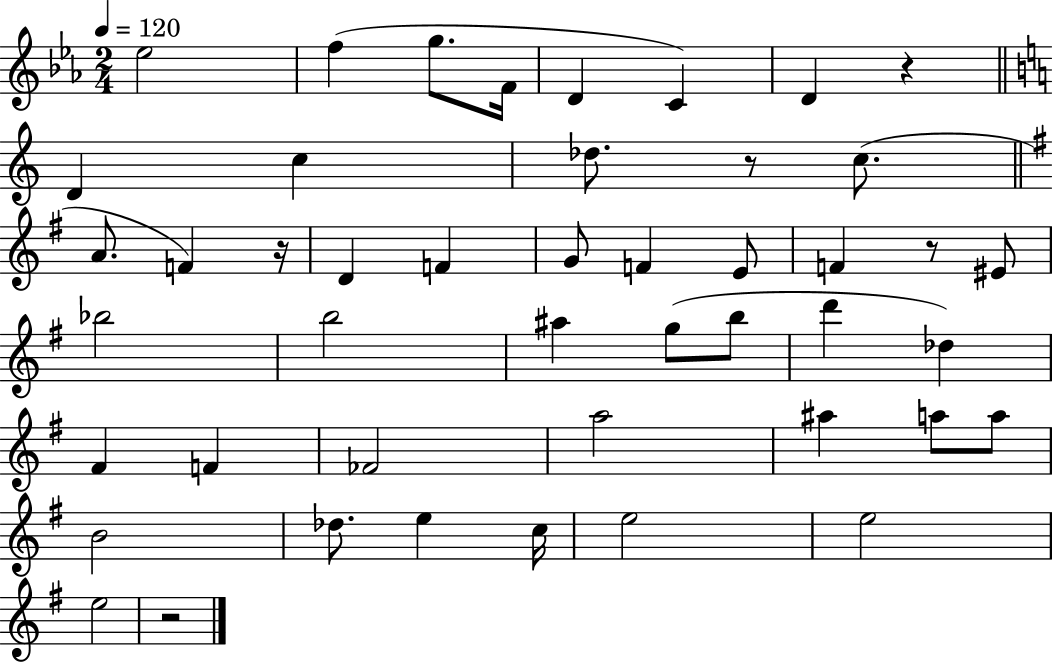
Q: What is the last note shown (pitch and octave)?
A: E5